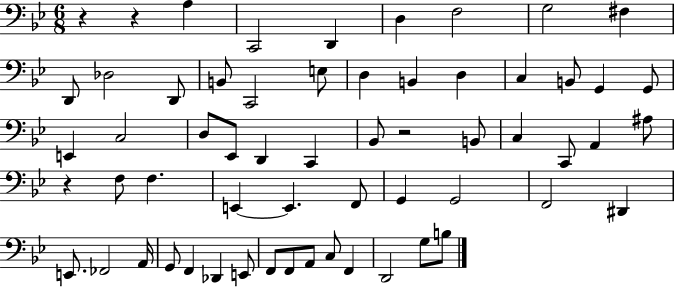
R/q R/q A3/q C2/h D2/q D3/q F3/h G3/h F#3/q D2/e Db3/h D2/e B2/e C2/h E3/e D3/q B2/q D3/q C3/q B2/e G2/q G2/e E2/q C3/h D3/e Eb2/e D2/q C2/q Bb2/e R/h B2/e C3/q C2/e A2/q A#3/e R/q F3/e F3/q. E2/q E2/q. F2/e G2/q G2/h F2/h D#2/q E2/e. Fb2/h A2/s G2/e F2/q Db2/q E2/e F2/e F2/e A2/e C3/e F2/q D2/h G3/e B3/e